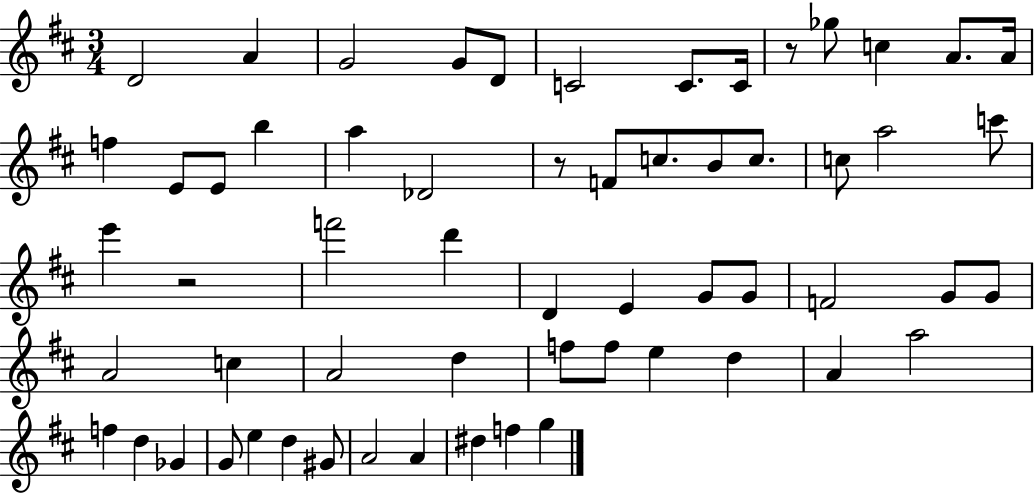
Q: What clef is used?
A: treble